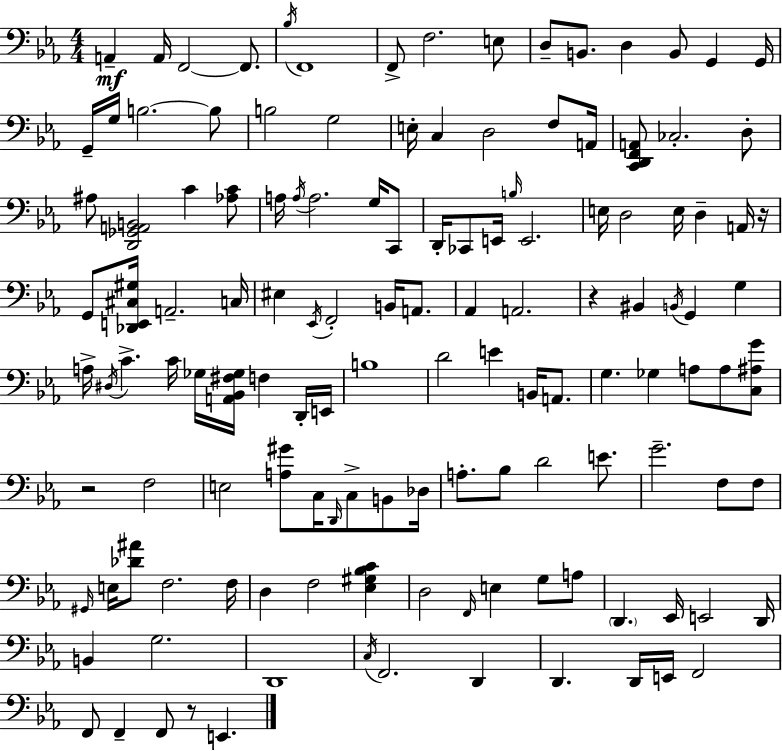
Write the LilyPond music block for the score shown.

{
  \clef bass
  \numericTimeSignature
  \time 4/4
  \key ees \major
  a,4--\mf a,16 f,2~ f,8. | \acciaccatura { bes16 } f,1 | f,8-> f2. e8 | d8-- b,8. d4 b,8 g,4 g,16 | \break g,16-- g16 b2.~ b8 | b2 g2 | e16-. c4 d2 f8 a,16 | <c, d, f, a,>8 ces2.-. d8-. | \break ais8 <d, ges, a, b,>2 c'4 <aes c'>8 | a16 \acciaccatura { a16 } a2. g16 c,8 | d,16-. ces,8 e,16 \grace { b16 } e,2. | e16 d2 e16 d4-- a,16 r16 | \break g,8 <des, e, cis gis>16 a,2.-- c16 | eis4 \acciaccatura { ees,16 } f,2-. b,16 a,8. | aes,4 a,2. | r4 bis,4 \acciaccatura { b,16 } g,4 g4 | \break a16-> \acciaccatura { dis16 } c'4.-> c'16 ges16 <a, bes, fis ges>16 f4 d,16-. e,16 | b1 | d'2 e'4 b,16 a,8. | g4. ges4 a8 a8 <c ais g'>8 | \break r2 f2 | e2 <a gis'>8 c16 \grace { d,16 } c8-> b,8 des16 | a8.-. bes8 d'2 e'8. | g'2.-- f8 f8 | \break \grace { gis,16 } e16 <des' ais'>8 f2. f16 | d4 f2 <ees gis bes c'>4 | d2 \grace { f,16 } e4 g8 a8 | \parenthesize d,4. ees,16 e,2 d,16 | \break b,4 g2. | d,1 | \acciaccatura { c16 } f,2. d,4 | d,4. d,16 e,16 f,2 | \break f,8 f,4-- f,8 r8 e,4. | \bar "|."
}